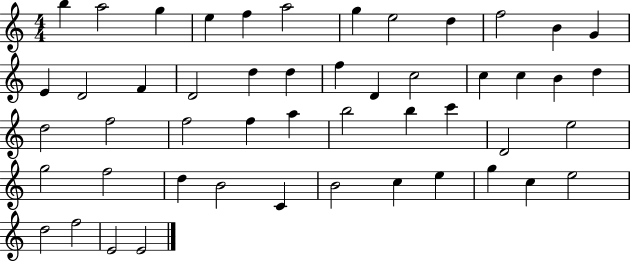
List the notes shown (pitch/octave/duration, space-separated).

B5/q A5/h G5/q E5/q F5/q A5/h G5/q E5/h D5/q F5/h B4/q G4/q E4/q D4/h F4/q D4/h D5/q D5/q F5/q D4/q C5/h C5/q C5/q B4/q D5/q D5/h F5/h F5/h F5/q A5/q B5/h B5/q C6/q D4/h E5/h G5/h F5/h D5/q B4/h C4/q B4/h C5/q E5/q G5/q C5/q E5/h D5/h F5/h E4/h E4/h